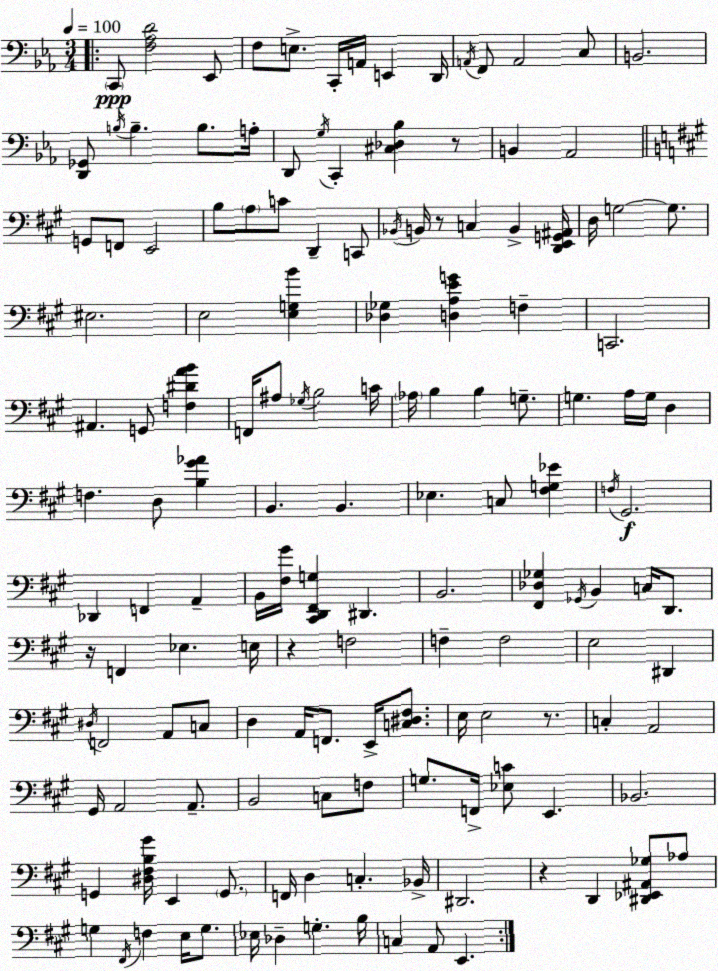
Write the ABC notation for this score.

X:1
T:
M:3/4
L:1/8
Q:1/4=100
K:Cm clef=bass
|: !ppp!C,, [F,A,D]4 E,, | F, !accent!=E,3/2 .C,,/2 =A,,/2 =E,,2 D,,/2 | {/=A,,/2} F,, =A,,4 C, | =B,,6 |
[D,,_G,,] {/=B,/2} !tenuto!=B,3 =B,3/2 .=A,/2 | D,, {/G,/2} .C,,2 [^C,_D,B,]2 z | =B,,2 A,,4 ||
K:A clef=bass
=G,, =F,, E,,4 | B, A, =C !tenuto!D,,2 =C,, | {/_B,,/2} =B,,/2 z =C,2 !accent!=B,,2 [D,,E,,=G,,^A,,]/2 | D,/2 =G,4- =G,3/2 |
^E,6 | E,4 [E,=G,B]2 | [_D,_G,]2 [=D,A,E=G]2 !tenuto!=F,2 | =C,,6 |
^A,,3 =G,, [=F,^D=AB]2 | =F,,/2 ^A, {/_G,/2} B,4 =C/2 | _A,/2 B,2 B,2 !tenuto!=G,3/2 | =G,3 A,/2 =G,/2 D,2 |
=F,3 D, [B,G_A]2 | B,,3 B,,3 | _E,3 =C, [F,=G,_E]2 | {/=F,/2} !f!G,,6 |
_D,,2 =F,,2 !tenuto!A,,2 | B,,/2 [F,G]/2 [C,,D,,F,,=G,]2 ^D,,3 | B,,6 | [F,,_D,_G,]2 {/_G,,/2} B,,2 =C,/2 =D,,3/2 |
z/2 =F,,2 _E,3 =E,/2 | z2 =F,4 | !tenuto!=F,2 =F,4 | E,4 ^D,,2 |
{/^D,/2} =F,,4 A,, =C, | D,2 A,,/2 =F,,3/2 !accent!E,,/2 [=C,^D,^F,]3/2 | E,/2 E,4 z3/2 | .=C,2 A,,4 |
G,,/2 A,,4 !tenuto!A,,3/2 | B,,4 =C, =F, | =G,3/2 !accent!=F,,/2 [_E,=C] =E,,3 | _B,,6 |
=G,,2 [^D,F,B,^G]/2 E,,2 =G,,3/2 | =F,,/2 D,2 .=C,3 !accent!_B,,/2 | ^D,,6 | z2 D,,2 [^D,,_E,,^A,,_G,] _A, |
=G,2 {/F,,/2} =F,2 E,/2 =G,3/2 | _E,/2 !tenuto!_D,2 .=G,3 B,/2 | =C,2 A,, E,,3 :|